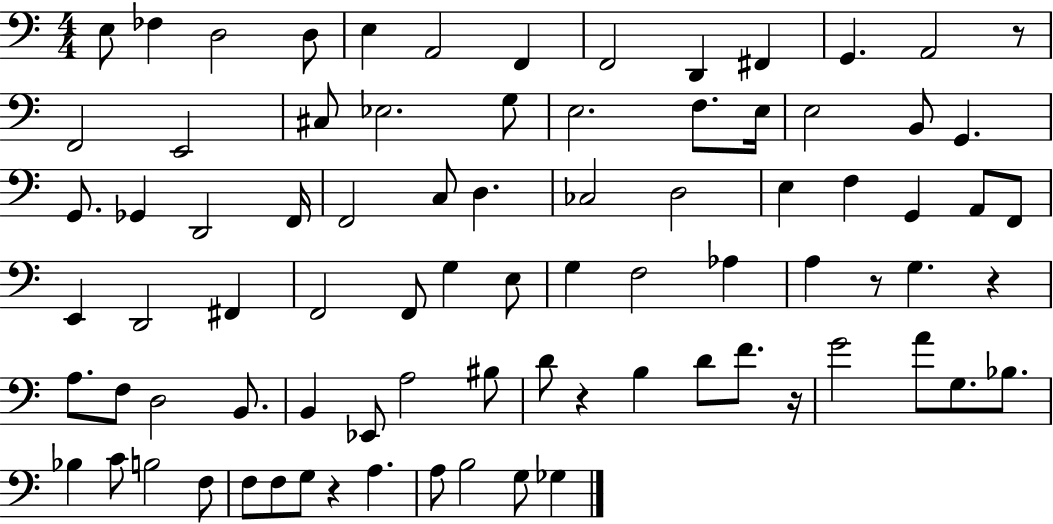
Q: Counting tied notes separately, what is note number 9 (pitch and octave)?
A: D2